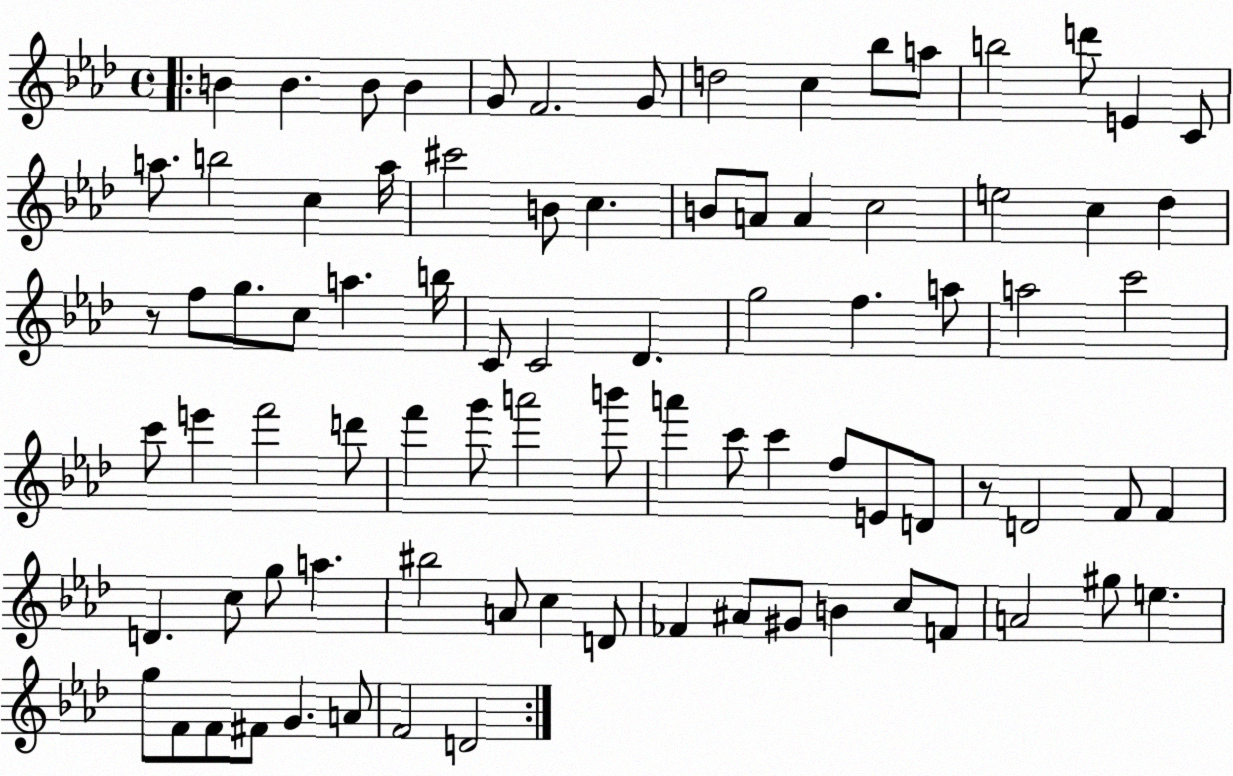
X:1
T:
M:C
L:1/8
K:Ab
|: =B2 =B3 =B =B2 | G F6 G | =d4 c2 b =a | =b4 =d' =E2 C |
=a3/2 =b4 c2 =a/2 | ^c'4 =B =c3 | =B =A =A2 c4 | =e4 c2 d2 |
z f g3/2 c =a3 =b/2 | C C4 D3 | g4 f3 =a | =a4 c'4 |
c' =e'2 f'4 =d' | f'2 g' =a'4 =b' | =a'2 c' c'2 f =E =D | z =D4 F F2 |
=D3 c g =a3 | ^b4 =A c2 =D | _F2 ^A ^G =B2 c =F | =A4 ^g =e3 |
g F F ^F G3 =A | F4 =D4 :|